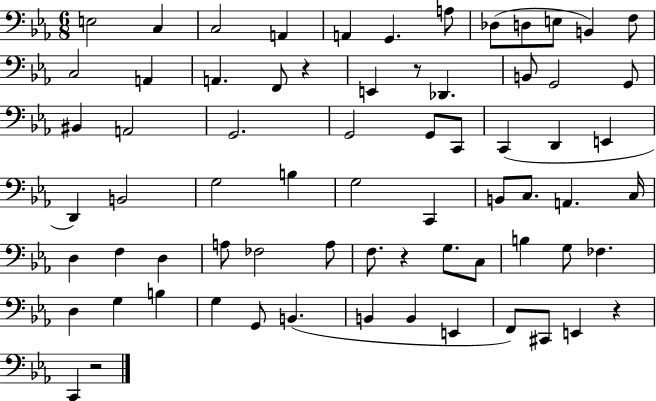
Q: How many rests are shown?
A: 5